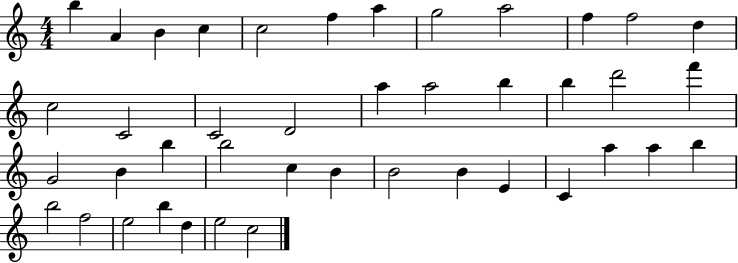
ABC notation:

X:1
T:
M:4/4
L:1/8
K:C
b2 A2 B2 c2 | c4 f2 a2 | g4 a4 | f2 f4 d2 |
c4 C4 | C4 D4 | a2 a4 b2 | b2 d'4 f'2 |
G4 B2 b2 | b4 c2 B2 | B4 B2 E2 | C2 a2 a2 b2 |
b4 f4 | e4 b2 d2 | e4 c4 |]